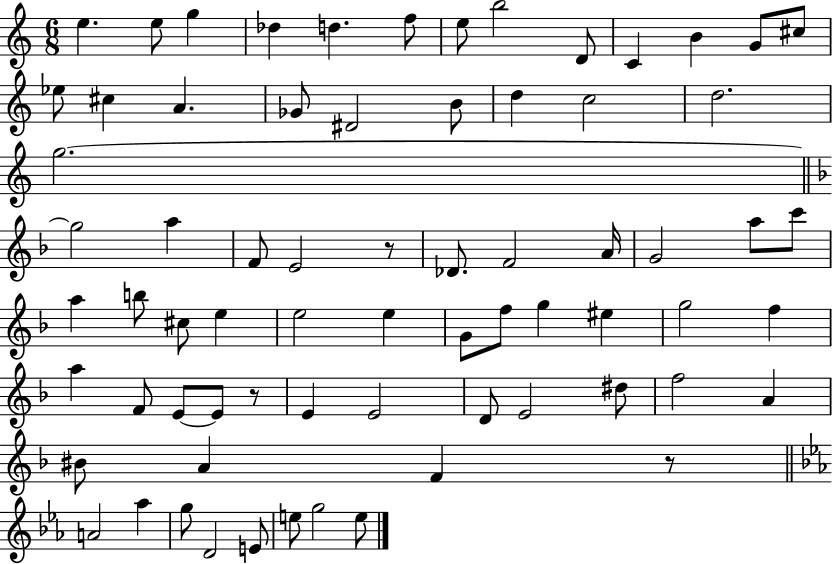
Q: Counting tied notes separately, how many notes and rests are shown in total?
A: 70